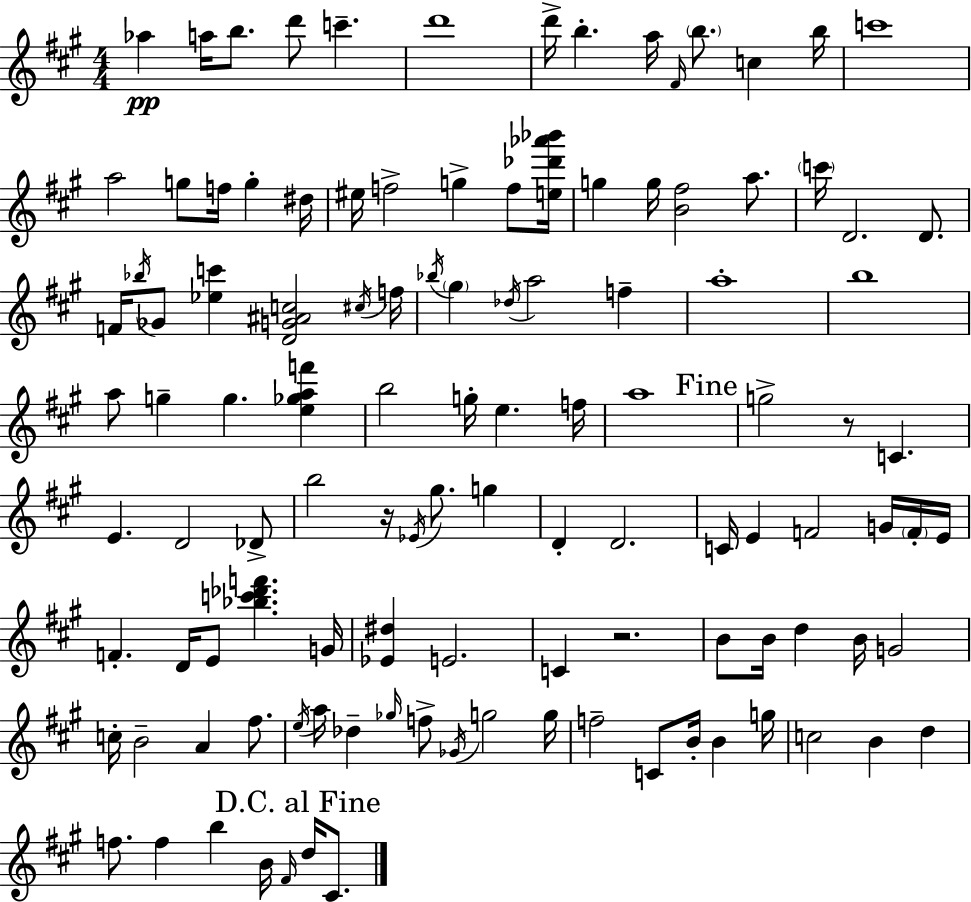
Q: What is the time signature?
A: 4/4